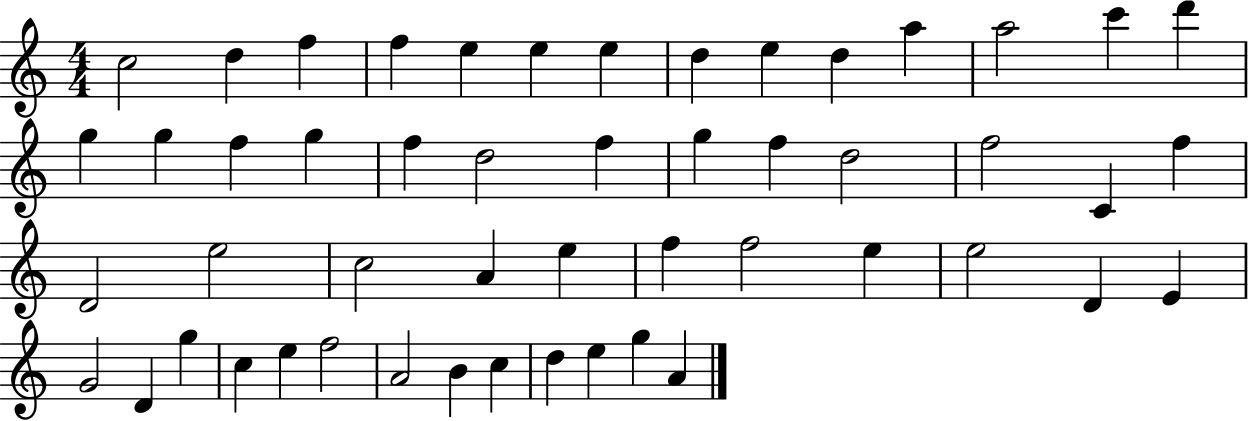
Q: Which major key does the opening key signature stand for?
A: C major